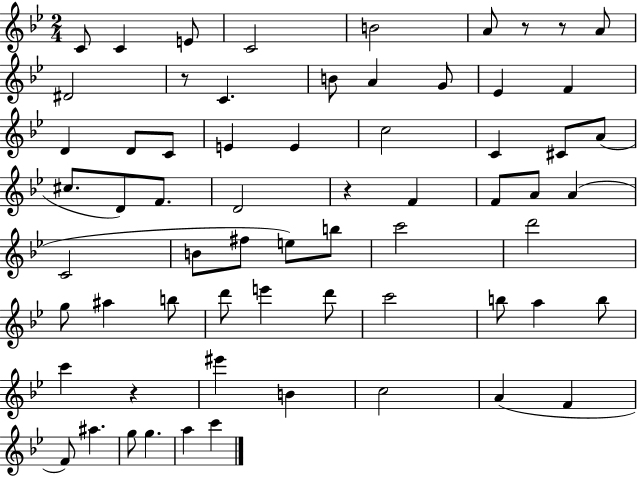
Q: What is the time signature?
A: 2/4